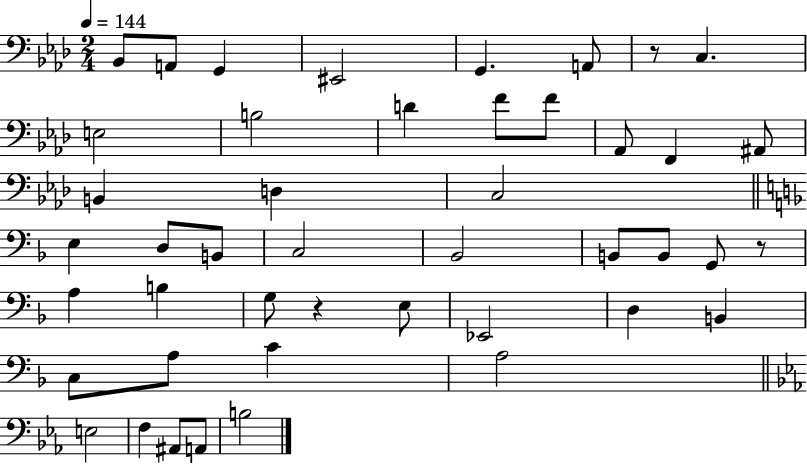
{
  \clef bass
  \numericTimeSignature
  \time 2/4
  \key aes \major
  \tempo 4 = 144
  bes,8 a,8 g,4 | eis,2 | g,4. a,8 | r8 c4. | \break e2 | b2 | d'4 f'8 f'8 | aes,8 f,4 ais,8 | \break b,4 d4 | c2 | \bar "||" \break \key f \major e4 d8 b,8 | c2 | bes,2 | b,8 b,8 g,8 r8 | \break a4 b4 | g8 r4 e8 | ees,2 | d4 b,4 | \break c8 a8 c'4 | a2 | \bar "||" \break \key ees \major e2 | f4 ais,8 a,8 | b2 | \bar "|."
}